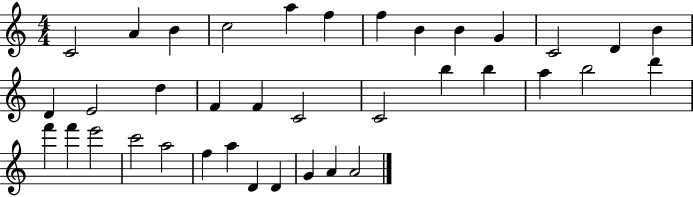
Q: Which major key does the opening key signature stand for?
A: C major